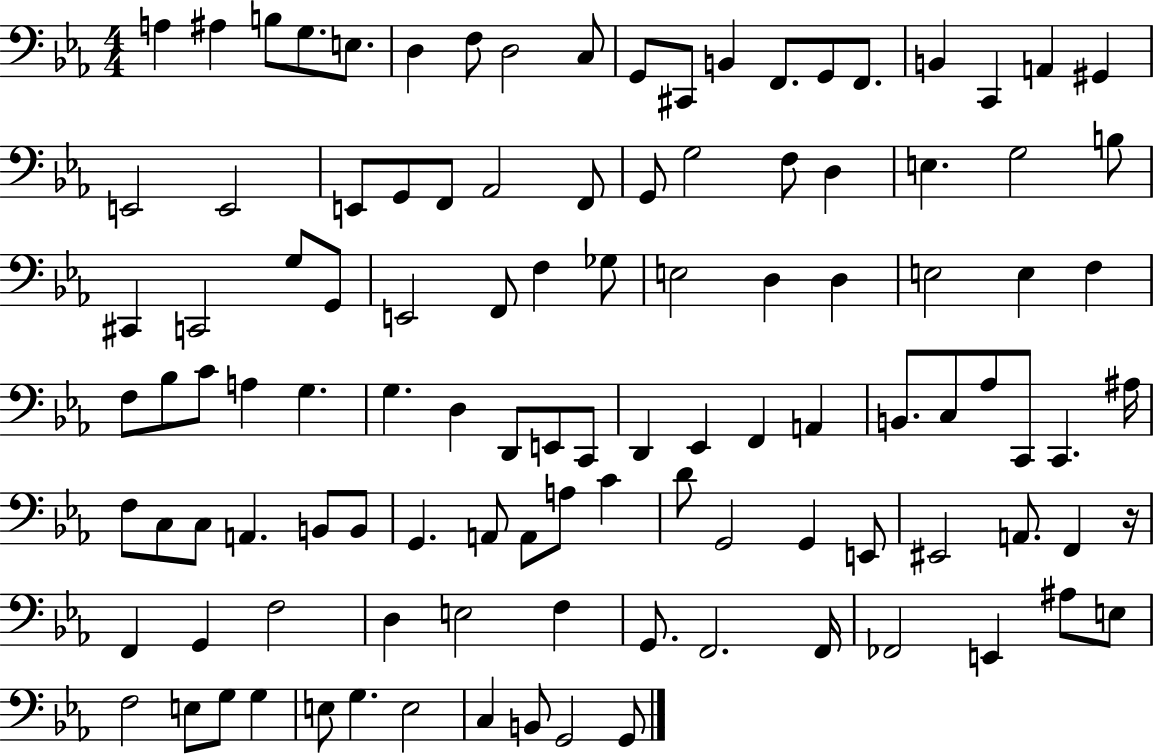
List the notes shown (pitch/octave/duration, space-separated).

A3/q A#3/q B3/e G3/e. E3/e. D3/q F3/e D3/h C3/e G2/e C#2/e B2/q F2/e. G2/e F2/e. B2/q C2/q A2/q G#2/q E2/h E2/h E2/e G2/e F2/e Ab2/h F2/e G2/e G3/h F3/e D3/q E3/q. G3/h B3/e C#2/q C2/h G3/e G2/e E2/h F2/e F3/q Gb3/e E3/h D3/q D3/q E3/h E3/q F3/q F3/e Bb3/e C4/e A3/q G3/q. G3/q. D3/q D2/e E2/e C2/e D2/q Eb2/q F2/q A2/q B2/e. C3/e Ab3/e C2/e C2/q. A#3/s F3/e C3/e C3/e A2/q. B2/e B2/e G2/q. A2/e A2/e A3/e C4/q D4/e G2/h G2/q E2/e E#2/h A2/e. F2/q R/s F2/q G2/q F3/h D3/q E3/h F3/q G2/e. F2/h. F2/s Fb2/h E2/q A#3/e E3/e F3/h E3/e G3/e G3/q E3/e G3/q. E3/h C3/q B2/e G2/h G2/e